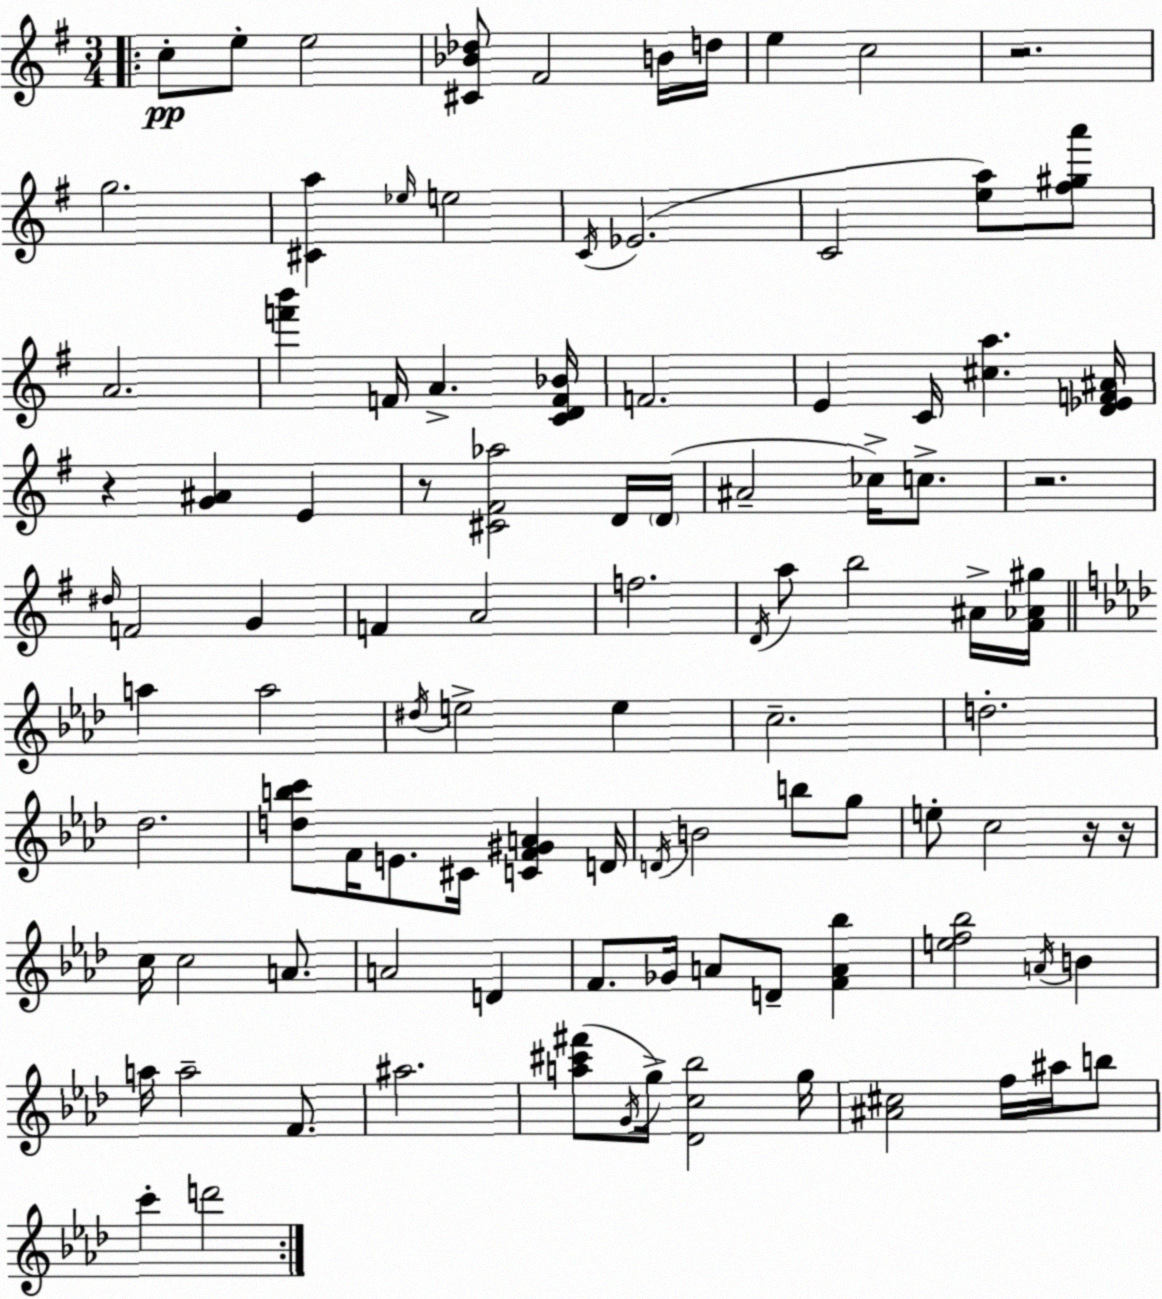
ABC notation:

X:1
T:
M:3/4
L:1/8
K:G
|: !pp!.c .e e4 | [^C_B_d] F4 =B/2 =d/2 | e2 c4 | z6 |
g6 | [^Ca]2 {_e/2} =e4 | {/C/2} (_E6 | C4 [ea]) [f^ga'] |
A6 | [=f'b']2 =F/2 !accent!A3 [CD=F_B]/2 | =F6 | E2 C/2 [^ca]3 [D_E=F^A]/2 |
z2 [G^A]2 E2 | z [^CF_a]4 D/2 (D/2 | !tenuto!^A4 !accent!_c/2) !accent!=c3/2 | z6 |
{^d/2} =F4 G2 | =F2 A4 | =f6 | {/D/2} a b4 !accent!^A/2 [F_A^g]/2 ||
K:Ab
=a2 =a4 | {/^d/2} !accent!=e4 =e2 | !tenuto!c6 | .=d6 |
d6 | [=d=bc'] F/2 =E3/2 ^C/2 [=CF^G=A]2 =D/2 | {/=D/2} =B4 =b g | .=e c4 z/2 z/2 |
c/2 c4 =A3/2 | =A4 =D2 | F3/2 _G/2 =A !tenuto!=D [F=Ab]2 | [=efb]4 {/=A/2} =B2 |
=a/2 !tenuto!=a4 F3/2 | ^a6 | ([=a^c'^f'] {/G/2} !accent!g/2) [D=cb]4 g/2 | [^A^c]4 f/2 ^a/2 =b |
.c'2 =d'4 :|